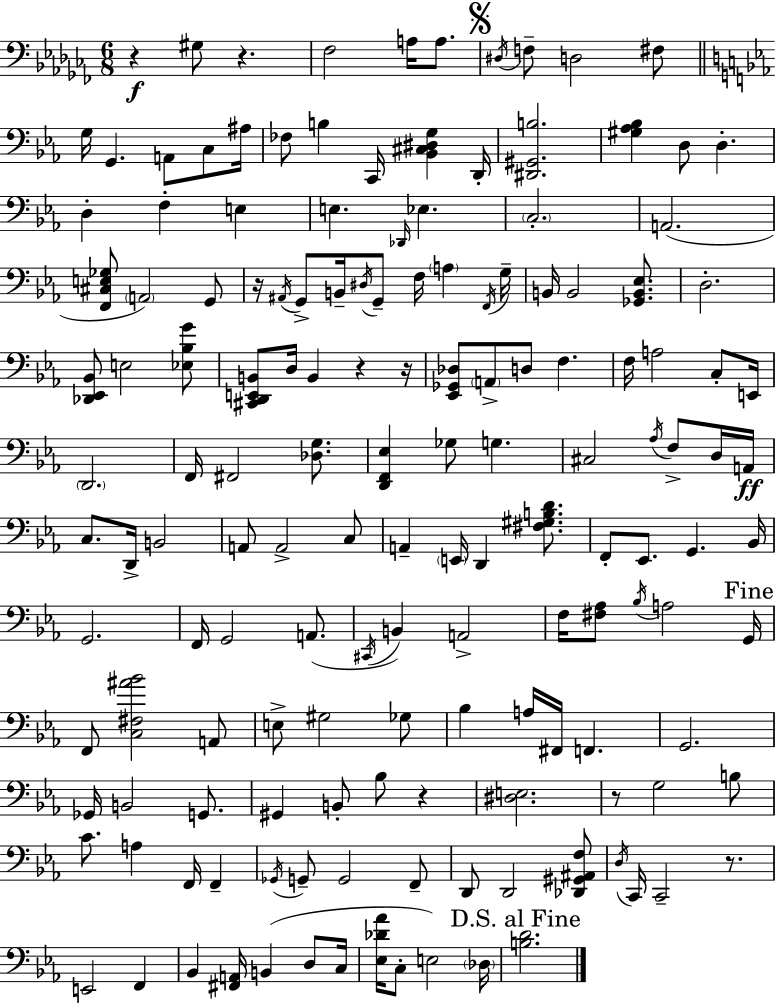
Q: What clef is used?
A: bass